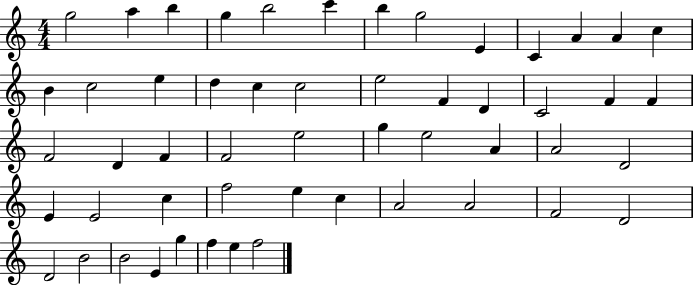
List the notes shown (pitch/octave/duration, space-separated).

G5/h A5/q B5/q G5/q B5/h C6/q B5/q G5/h E4/q C4/q A4/q A4/q C5/q B4/q C5/h E5/q D5/q C5/q C5/h E5/h F4/q D4/q C4/h F4/q F4/q F4/h D4/q F4/q F4/h E5/h G5/q E5/h A4/q A4/h D4/h E4/q E4/h C5/q F5/h E5/q C5/q A4/h A4/h F4/h D4/h D4/h B4/h B4/h E4/q G5/q F5/q E5/q F5/h